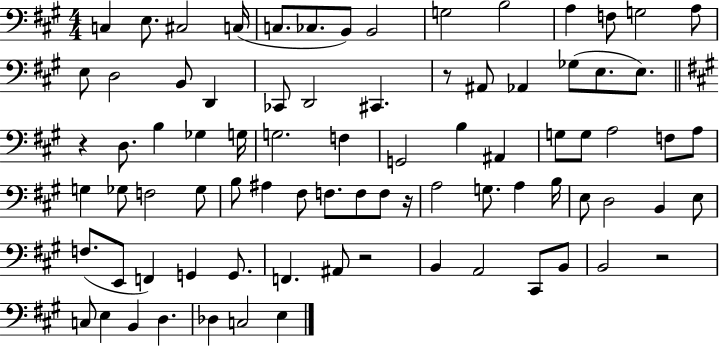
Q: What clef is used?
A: bass